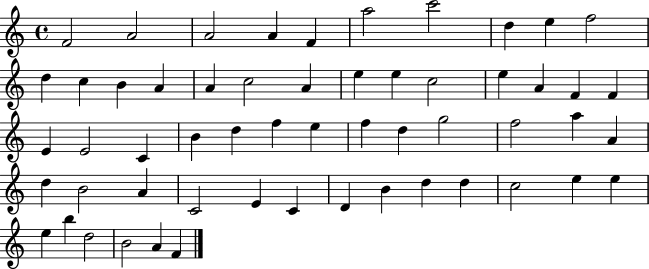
{
  \clef treble
  \time 4/4
  \defaultTimeSignature
  \key c \major
  f'2 a'2 | a'2 a'4 f'4 | a''2 c'''2 | d''4 e''4 f''2 | \break d''4 c''4 b'4 a'4 | a'4 c''2 a'4 | e''4 e''4 c''2 | e''4 a'4 f'4 f'4 | \break e'4 e'2 c'4 | b'4 d''4 f''4 e''4 | f''4 d''4 g''2 | f''2 a''4 a'4 | \break d''4 b'2 a'4 | c'2 e'4 c'4 | d'4 b'4 d''4 d''4 | c''2 e''4 e''4 | \break e''4 b''4 d''2 | b'2 a'4 f'4 | \bar "|."
}